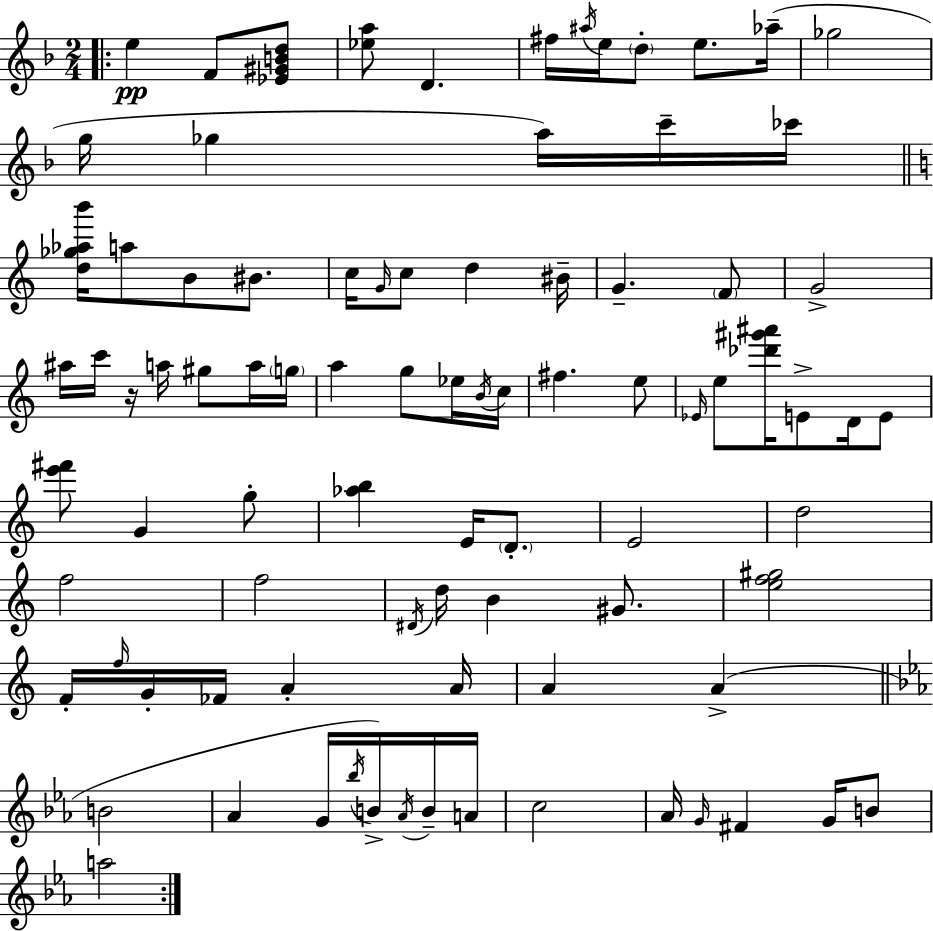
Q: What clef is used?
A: treble